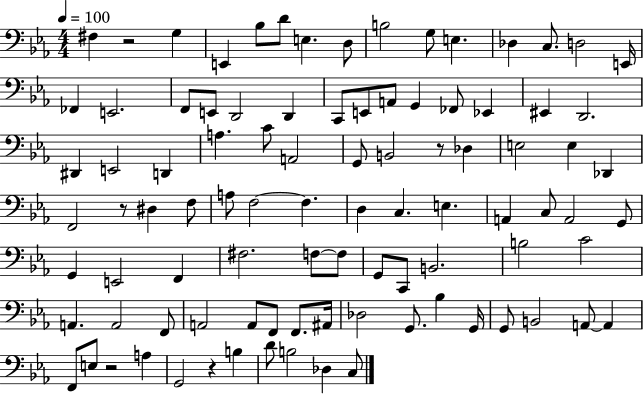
{
  \clef bass
  \numericTimeSignature
  \time 4/4
  \key ees \major
  \tempo 4 = 100
  fis4 r2 g4 | e,4 bes8 d'8 e4. d8 | b2 g8 e4. | des4 c8. d2 e,16 | \break fes,4 e,2. | f,8 e,8 d,2 d,4 | c,8 e,8 a,8 g,4 fes,8 ees,4 | eis,4 d,2. | \break dis,4 e,2 d,4 | a4. c'8 a,2 | g,8 b,2 r8 des4 | e2 e4 des,4 | \break f,2 r8 dis4 f8 | a8 f2~ f4. | d4 c4. e4. | a,4 c8 a,2 g,8 | \break g,4 e,2 f,4 | fis2. f8~ f8 | g,8 c,8 b,2. | b2 c'2 | \break a,4. a,2 f,8 | a,2 a,8 f,8 f,8. ais,16 | des2 g,8. bes4 g,16 | g,8 b,2 a,8~ a,4 | \break f,8 e8 r2 a4 | g,2 r4 b4 | d'8 b2 des4 c8 | \bar "|."
}